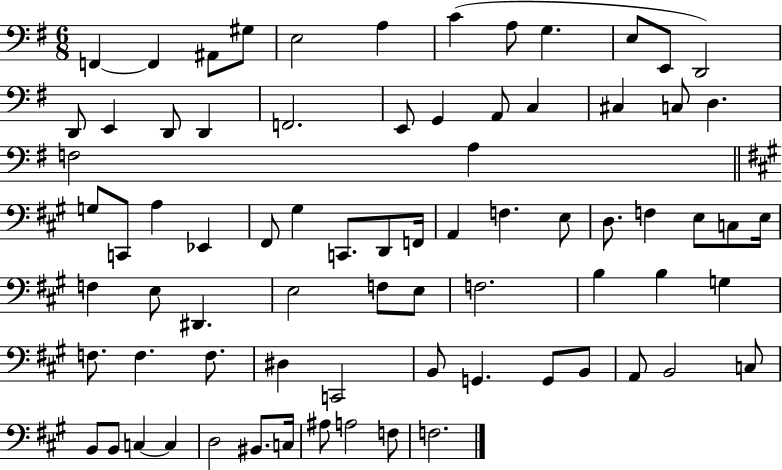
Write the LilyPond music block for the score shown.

{
  \clef bass
  \numericTimeSignature
  \time 6/8
  \key g \major
  f,4~ f,4 ais,8 gis8 | e2 a4 | c'4( a8 g4. | e8 e,8 d,2) | \break d,8 e,4 d,8 d,4 | f,2. | e,8 g,4 a,8 c4 | cis4 c8 d4. | \break f2 a4 | \bar "||" \break \key a \major g8 c,8 a4 ees,4 | fis,8 gis4 c,8. d,8 f,16 | a,4 f4. e8 | d8. f4 e8 c8 e16 | \break f4 e8 dis,4. | e2 f8 e8 | f2. | b4 b4 g4 | \break f8. f4. f8. | dis4 c,2 | b,8 g,4. g,8 b,8 | a,8 b,2 c8 | \break b,8 b,8 c4~ c4 | d2 bis,8. c16 | ais8 a2 f8 | f2. | \break \bar "|."
}